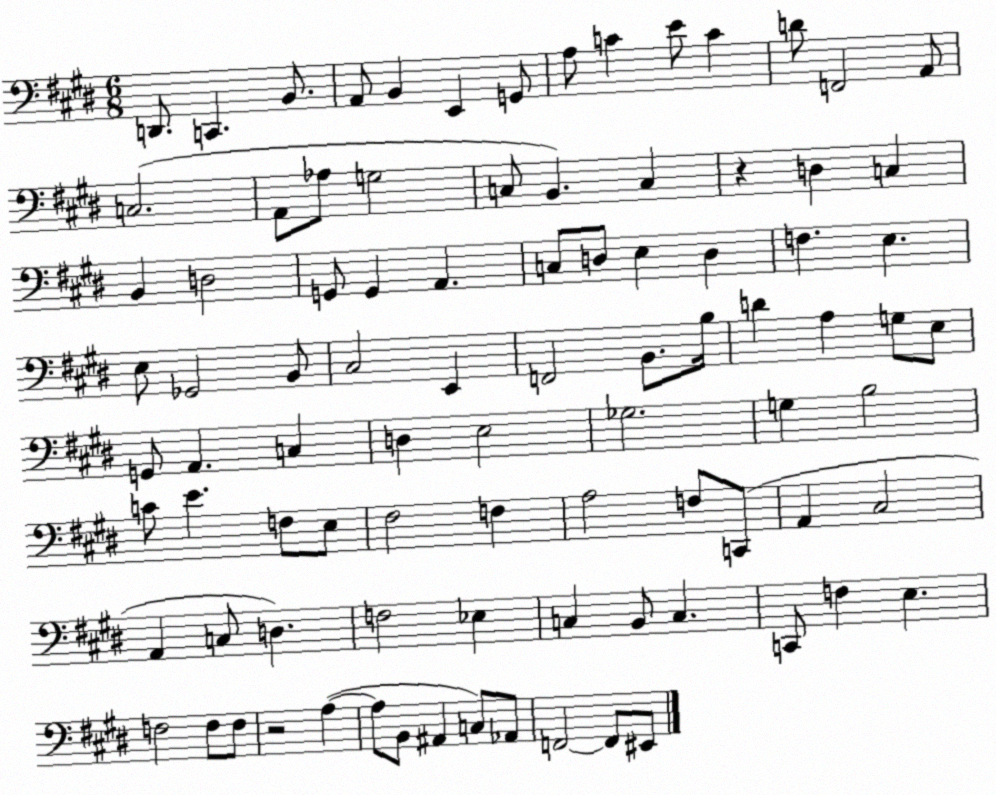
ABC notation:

X:1
T:
M:6/8
L:1/8
K:E clef=bass
=D,,3/2 =C,,3 B,,3/2 | A,, B,,2 E,,2 =G,, | A, =C2 E =C2 | =D =F,,4 A,, |
(=C,6 | A,, _A, =G,4 | =C, B,,3) =C,2 | z2 =D,2 =C,2 |
B,,2 =D,4 | =G,, =G,,2 A,,3 | =C, =D, E,2 =D,2 | =F,3 E,3 |
E, _G,,4 B,, | C,4 E,,2 | =F,,4 B,,3/2 B,/2 | =D2 A,2 =G, E, |
=G,, A,,3 =C,2 | =D,2 E,4 | _G,6 | =G,2 B,4 |
=C E3 =F, E, | F,4 =F,2 | A,4 =F, (=C,, | A,,2 C,4 |
A,,2 =C, =D,3) | =F,4 _E,2 | =C,2 B,, =C,3 | =C,, =F,2 E,3 |
=F,4 =F, =F, | z4 (A,2- | A, B,, ^A,,2 =C,) _A,, | =F,,4- =F,, ^E,, |]